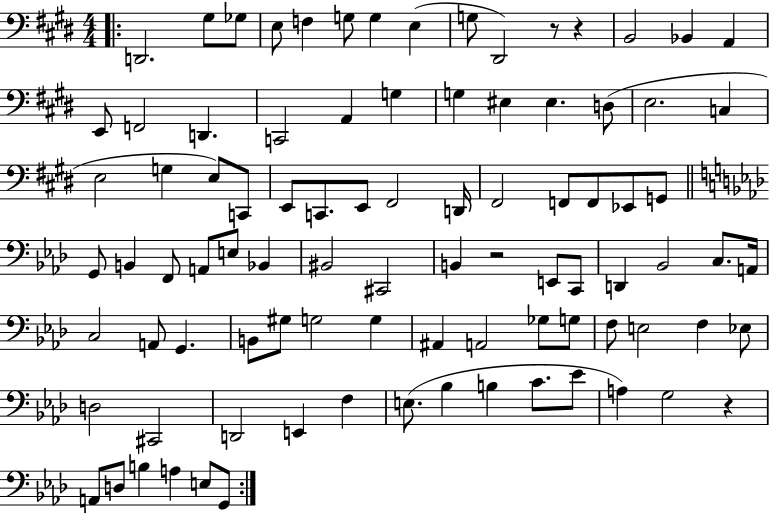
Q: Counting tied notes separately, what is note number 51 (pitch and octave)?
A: D2